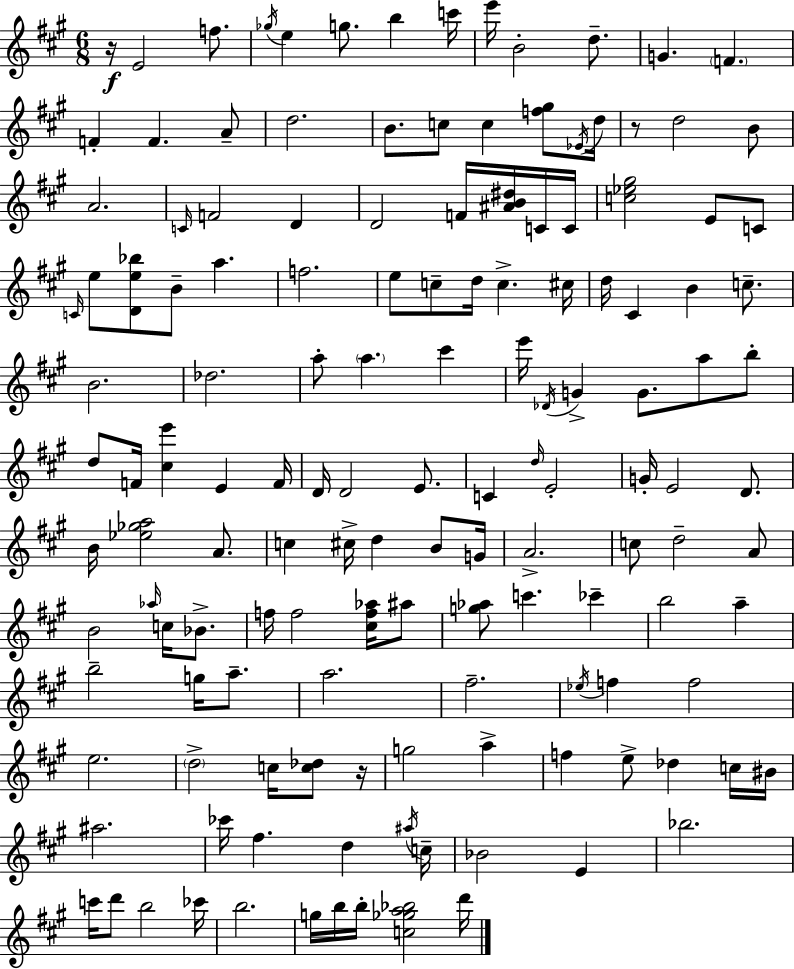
{
  \clef treble
  \numericTimeSignature
  \time 6/8
  \key a \major
  r16\f e'2 f''8. | \acciaccatura { ges''16 } e''4 g''8. b''4 c'''16 | e'''16 b'2-. d''8.-- | g'4. \parenthesize f'4. | \break f'4-. f'4. a'8-- | d''2. | b'8. c''8 c''4 <f'' gis''>8 \acciaccatura { ees'16 } d''16 | r8 d''2 b'8 | \break a'2. | \grace { c'16 } f'2 d'4 | d'2 f'16 <ais' b' dis''>16 c'16 c'16 | <c'' ees'' gis''>2 e'8 c'8 | \break \grace { c'16 } e''8 <d' e'' bes''>8 b'8-- a''4. | f''2. | e''8 c''8-- d''16 c''4.-> cis''16 | d''16 cis'4 b'4 c''8.-- | \break b'2. | des''2. | a''8-. \parenthesize a''4. cis'''4 | e'''16 \acciaccatura { des'16 } g'4-> g'8. a''8 b''8-. | \break d''8 f'16 <cis'' e'''>4 e'4 f'16 | d'16 d'2 e'8. | c'4 \grace { d''16 } e'2-. | g'16-. e'2 d'8. | \break b'16 <ees'' ges'' a''>2 a'8. | c''4 cis''16-> d''4 b'8 g'16 | a'2.-> | c''8 d''2-- a'8 | \break b'2 \grace { aes''16 } c''16 bes'8.-> | f''16 f''2 <cis'' f'' aes''>16 ais''8 | <g'' aes''>8 c'''4. ces'''4-- | b''2 a''4-- | \break b''2-- g''16 a''8.-- | a''2. | fis''2.-- | \acciaccatura { ees''16 } f''4 f''2 | \break e''2. | \parenthesize d''2-> c''16 <c'' des''>8 r16 | g''2 a''4-> | f''4 e''8-> des''4 c''16 bis'16 | \break ais''2. | ces'''16 fis''4. d''4 \acciaccatura { ais''16 } c''16-- | bes'2 e'4 | bes''2. | \break c'''16 d'''8 b''2 ces'''16 | b''2. | g''16 b''16 b''16-. <c'' ges'' a'' bes''>2 d'''16 | \bar "|."
}